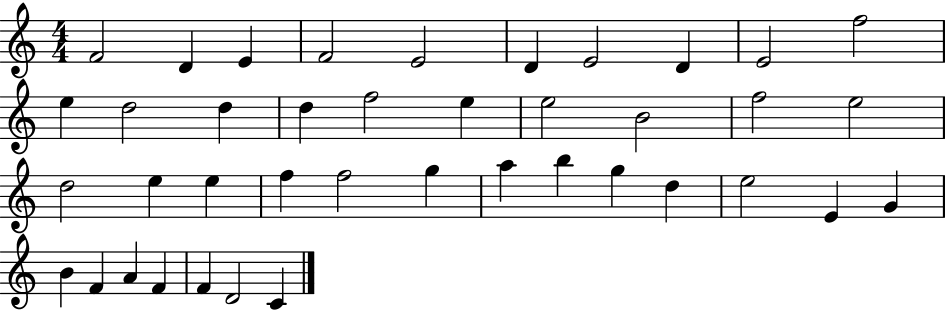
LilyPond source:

{
  \clef treble
  \numericTimeSignature
  \time 4/4
  \key c \major
  f'2 d'4 e'4 | f'2 e'2 | d'4 e'2 d'4 | e'2 f''2 | \break e''4 d''2 d''4 | d''4 f''2 e''4 | e''2 b'2 | f''2 e''2 | \break d''2 e''4 e''4 | f''4 f''2 g''4 | a''4 b''4 g''4 d''4 | e''2 e'4 g'4 | \break b'4 f'4 a'4 f'4 | f'4 d'2 c'4 | \bar "|."
}